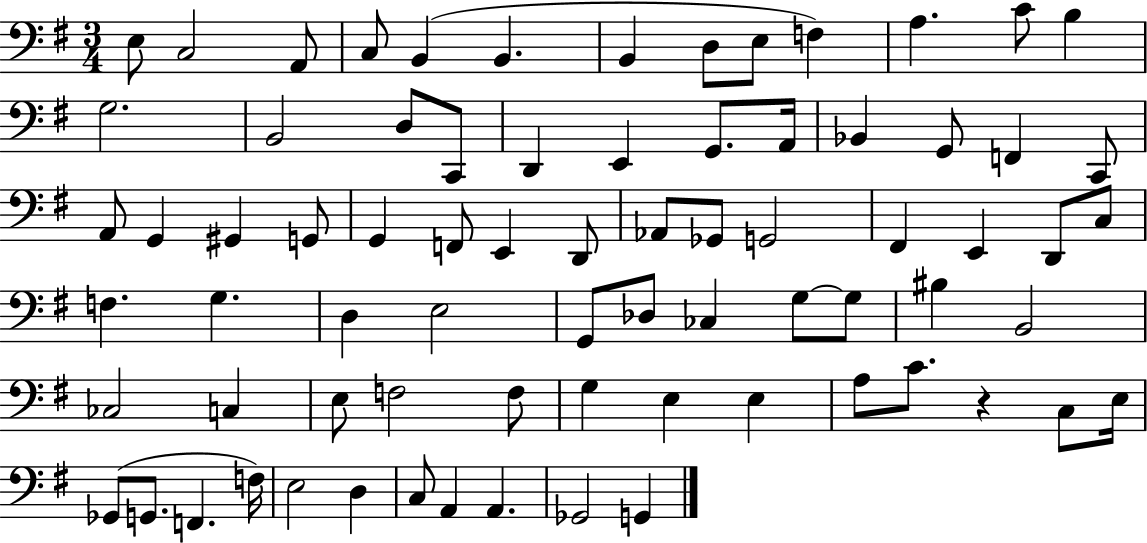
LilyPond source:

{
  \clef bass
  \numericTimeSignature
  \time 3/4
  \key g \major
  e8 c2 a,8 | c8 b,4( b,4. | b,4 d8 e8 f4) | a4. c'8 b4 | \break g2. | b,2 d8 c,8 | d,4 e,4 g,8. a,16 | bes,4 g,8 f,4 c,8 | \break a,8 g,4 gis,4 g,8 | g,4 f,8 e,4 d,8 | aes,8 ges,8 g,2 | fis,4 e,4 d,8 c8 | \break f4. g4. | d4 e2 | g,8 des8 ces4 g8~ g8 | bis4 b,2 | \break ces2 c4 | e8 f2 f8 | g4 e4 e4 | a8 c'8. r4 c8 e16 | \break ges,8( g,8. f,4. f16) | e2 d4 | c8 a,4 a,4. | ges,2 g,4 | \break \bar "|."
}